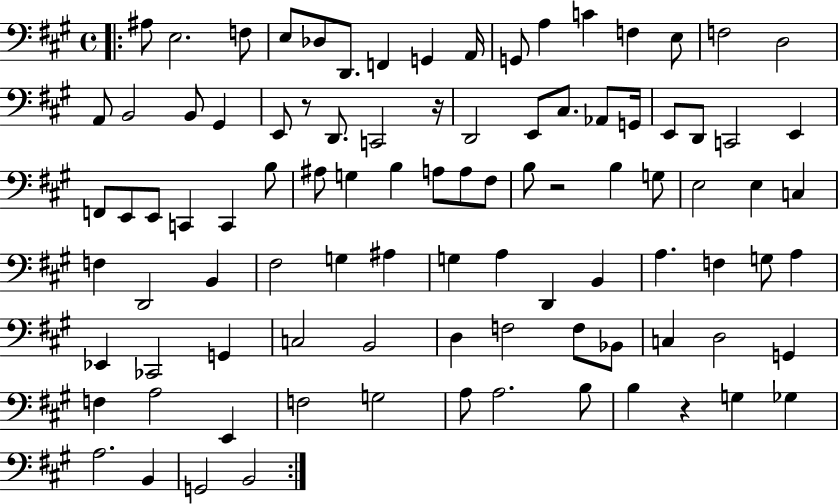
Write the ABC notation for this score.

X:1
T:
M:C
L:1/8
K:A clef=bass
|: ^A, E,6 =F, | E, _D, =D,,3/2 =F,,2 =G,,2 A,,/2 | =G,, A,2 =C2 =F,2 E, | =F,4 D,4 |
A,, B,,4 B,, G,,2 | E,, z D,,3/2 =C,,4 z/2 | D,,4 E,, C,3/2 _A,, =G,,/2 | E,, D,, =C,,4 E,,2 |
=F,, E,, E,, =C,,2 =C,,2 B, | ^A, =G,2 B,2 =A, =A, F, | B, z4 B,2 =G, | E,4 E,2 =C,2 |
=F,2 D,,4 B,,2 | F,4 =G,2 ^A,2 | =G,2 A,2 D,,2 B,,2 | A,3 =F,2 =G, A,2 |
_E,,2 _C,,4 =G,,2 | =C,4 B,,4 | D,2 =F,4 =F, _B,, | =C,2 D,4 =G,,2 |
=F,2 A,4 E,,2 | =F,4 =G,4 | A, A,6 B, | B,2 z2 =G,2 _G,2 |
A,6 B,,2 | =G,,4 B,,4 :|